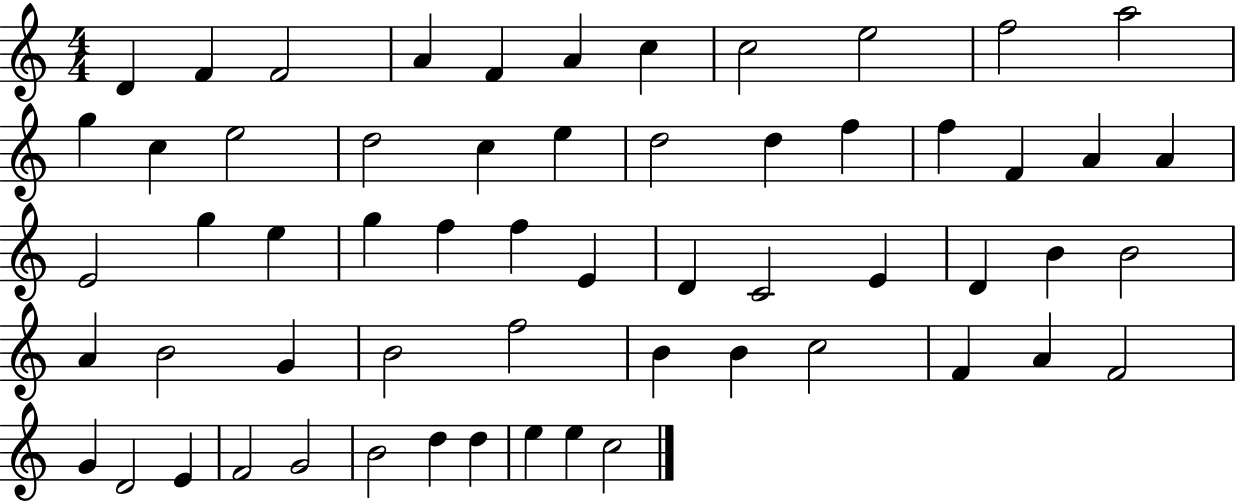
D4/q F4/q F4/h A4/q F4/q A4/q C5/q C5/h E5/h F5/h A5/h G5/q C5/q E5/h D5/h C5/q E5/q D5/h D5/q F5/q F5/q F4/q A4/q A4/q E4/h G5/q E5/q G5/q F5/q F5/q E4/q D4/q C4/h E4/q D4/q B4/q B4/h A4/q B4/h G4/q B4/h F5/h B4/q B4/q C5/h F4/q A4/q F4/h G4/q D4/h E4/q F4/h G4/h B4/h D5/q D5/q E5/q E5/q C5/h